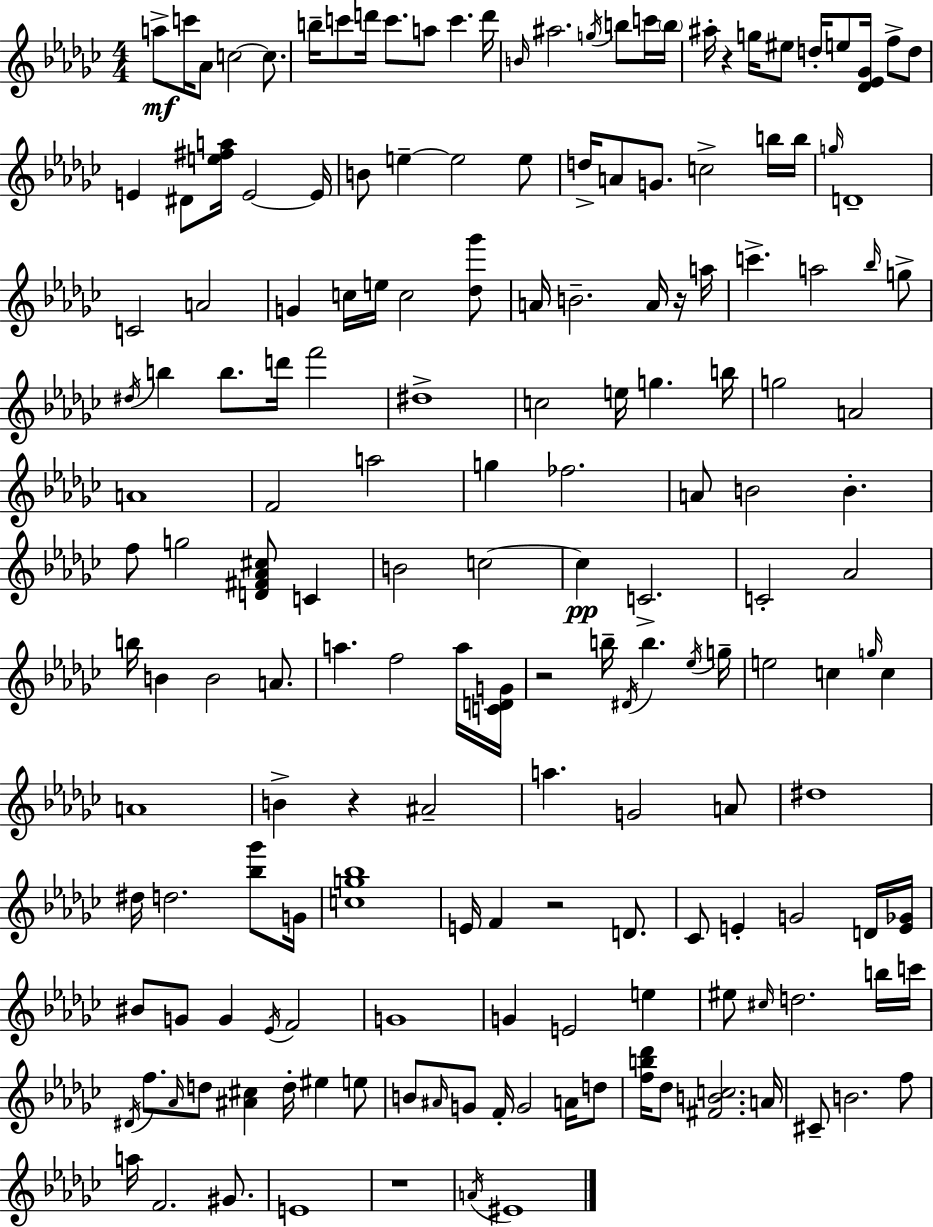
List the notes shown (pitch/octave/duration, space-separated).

A5/e C6/s Ab4/e C5/h C5/e. B5/s C6/e D6/s C6/e. A5/e C6/q. D6/s {B4/s} A#5/h. {G5/s} B5/e C6/s B5/s A#5/s R/q G5/s E#5/e D5/s E5/e [Db4,Eb4,Gb4]/s F5/e D5/e E4/q D#4/e [E5,F#5,A5]/s E4/h E4/s B4/e E5/q E5/h E5/e D5/s A4/e G4/e. C5/h B5/s B5/s {G5/s} D4/w C4/h A4/h G4/q C5/s E5/s C5/h [Db5,Gb6]/e A4/s B4/h. A4/s R/s A5/s C6/q. A5/h {Bb5/s} G5/e {D#5/s} B5/q B5/e. D6/s F6/h D#5/w C5/h E5/s G5/q. B5/s G5/h A4/h A4/w F4/h A5/h G5/q Fb5/h. A4/e B4/h B4/q. F5/e G5/h [D4,F#4,Ab4,C#5]/e C4/q B4/h C5/h C5/q C4/h. C4/h Ab4/h B5/s B4/q B4/h A4/e. A5/q. F5/h A5/s [C4,D4,G4]/s R/h B5/s {D#4/s} B5/q. {Eb5/s} G5/s E5/h C5/q {G5/s} C5/q A4/w B4/q R/q A#4/h A5/q. G4/h A4/e D#5/w D#5/s D5/h. [Bb5,Gb6]/e G4/s [C5,G5,Bb5]/w E4/s F4/q R/h D4/e. Cb4/e E4/q G4/h D4/s [E4,Gb4]/s B#4/e G4/e G4/q {Eb4/s} F4/h G4/w G4/q E4/h E5/q E#5/e {C#5/s} D5/h. B5/s C6/s {D#4/s} F5/e. {Ab4/s} D5/e [A#4,C#5]/q D5/s E#5/q E5/e B4/e {A#4/s} G4/e F4/s G4/h A4/s D5/e [F5,B5,Db6]/s Db5/e [F#4,B4,C5]/h. A4/s C#4/e B4/h. F5/e A5/s F4/h. G#4/e. E4/w R/w {A4/s} E#4/w